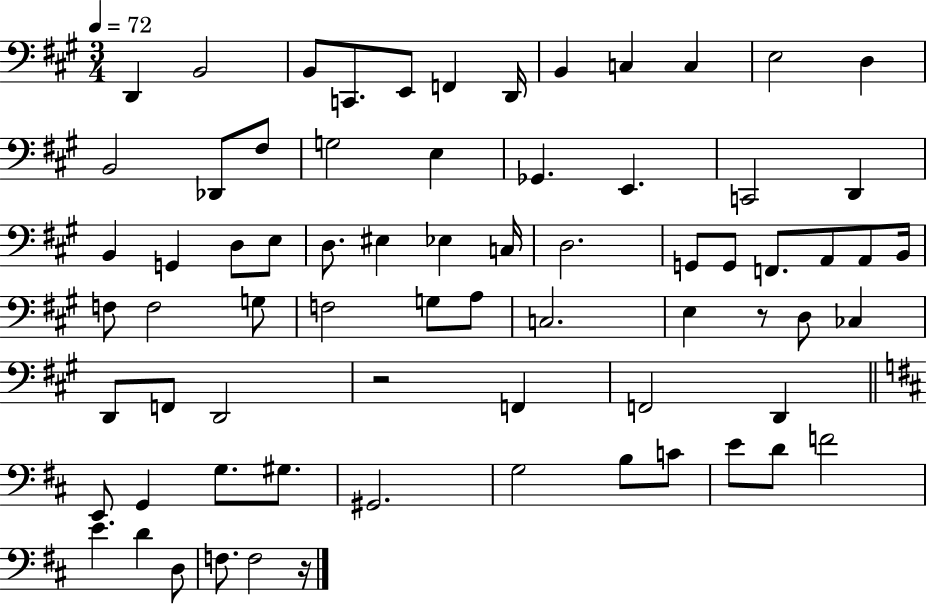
X:1
T:
M:3/4
L:1/8
Q:1/4=72
K:A clef=bass
D,,2 B,,4 | B,, =C,,3/2 E,, =F,,2 D,,/2 | B,,2 =C,2 =C,2 | E,4 D,2 |
B,,4 _D,, F, | =G,4 E,2 | _G,,3 E,,3 | =C,,4 D,,2 |
B,,2 =G,,2 D, E, | D,3/2 ^E,2 _E,2 =C,/2 | D,6 | =G,, =G,, =F,,3/2 A,, A,, B,,/2 |
=F, =F,4 =G, | =F,4 =G, A, | =C,6 | E,2 z D, _C,2 |
D,, =F,, D,,4 | z4 =F,,2 | =F,,4 D,,2 ||
K:D clef=bass
E,, G,,2 G,3/2 ^G,3/2 | ^G,,6 | G,4 B, =C | E D =F4 |
E3 D2 D, | =F,3/2 =F,4 z/2 |]